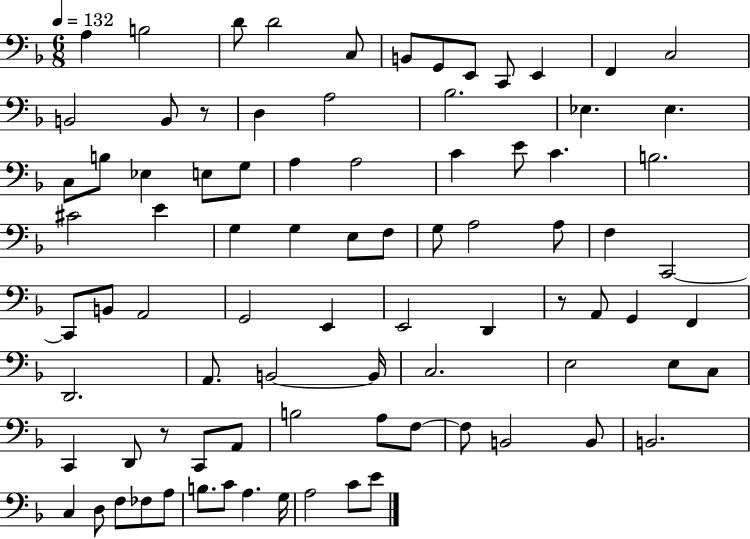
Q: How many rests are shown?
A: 3